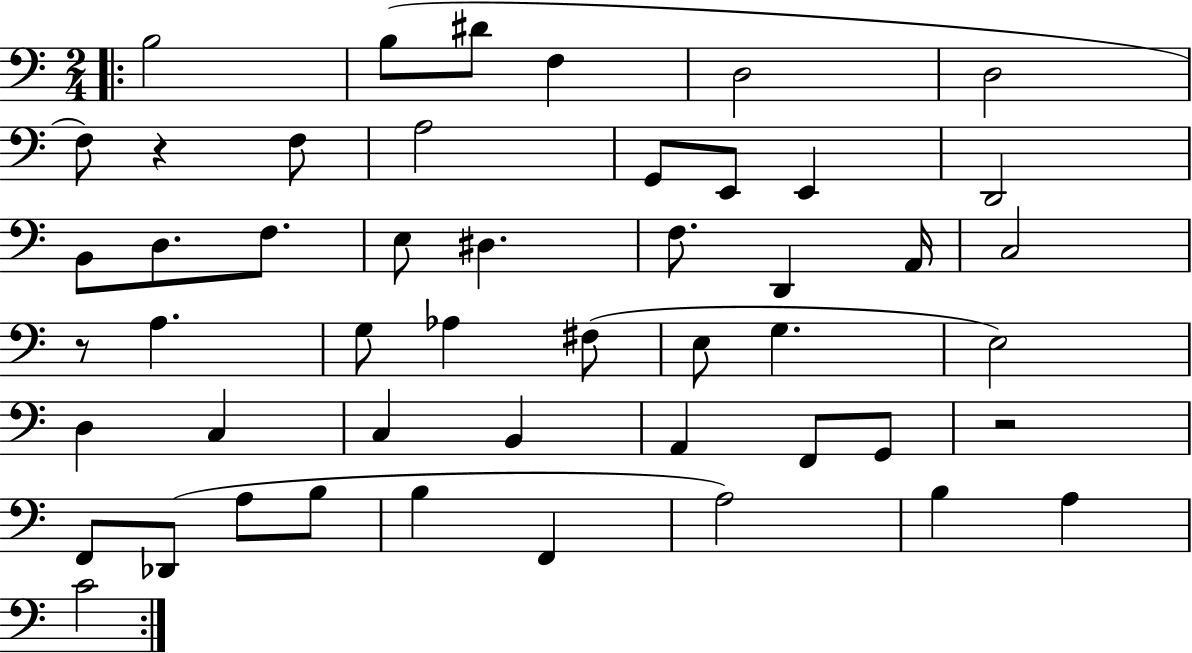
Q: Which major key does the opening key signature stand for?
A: C major